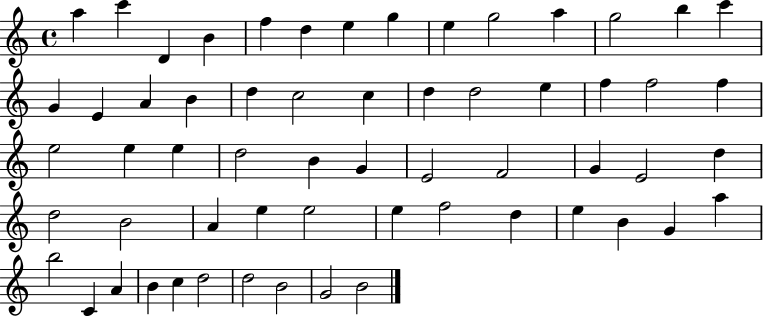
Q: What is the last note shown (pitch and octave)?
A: B4